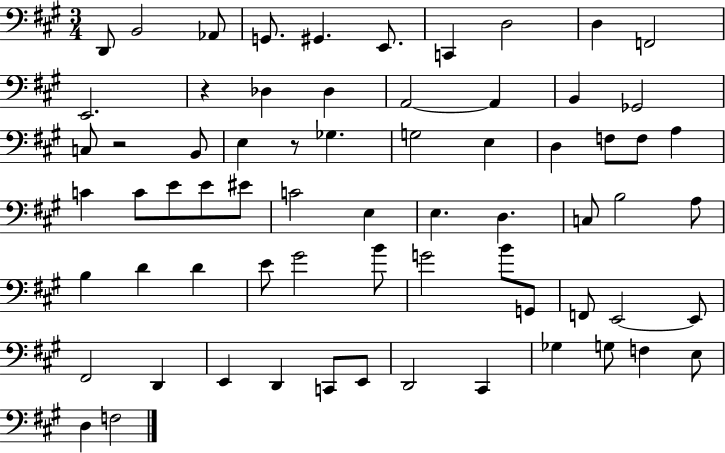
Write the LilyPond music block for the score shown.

{
  \clef bass
  \numericTimeSignature
  \time 3/4
  \key a \major
  d,8 b,2 aes,8 | g,8. gis,4. e,8. | c,4 d2 | d4 f,2 | \break e,2. | r4 des4 des4 | a,2~ a,4 | b,4 ges,2 | \break c8 r2 b,8 | e4 r8 ges4. | g2 e4 | d4 f8 f8 a4 | \break c'4 c'8 e'8 e'8 eis'8 | c'2 e4 | e4. d4. | c8 b2 a8 | \break b4 d'4 d'4 | e'8 gis'2 b'8 | g'2 b'8 g,8 | f,8 e,2~ e,8 | \break fis,2 d,4 | e,4 d,4 c,8 e,8 | d,2 cis,4 | ges4 g8 f4 e8 | \break d4 f2 | \bar "|."
}